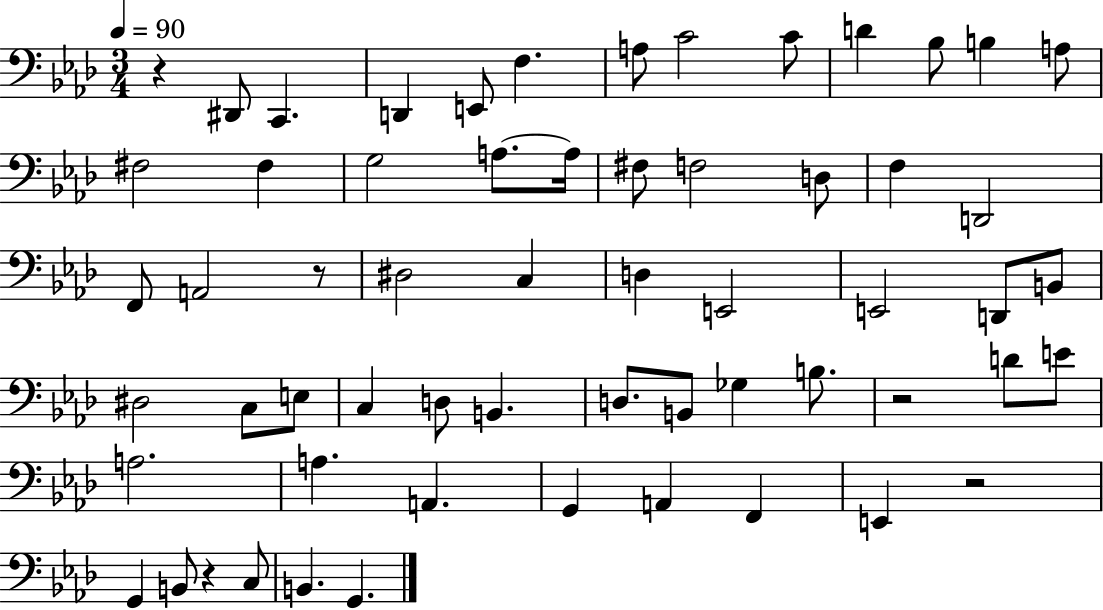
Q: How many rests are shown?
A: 5